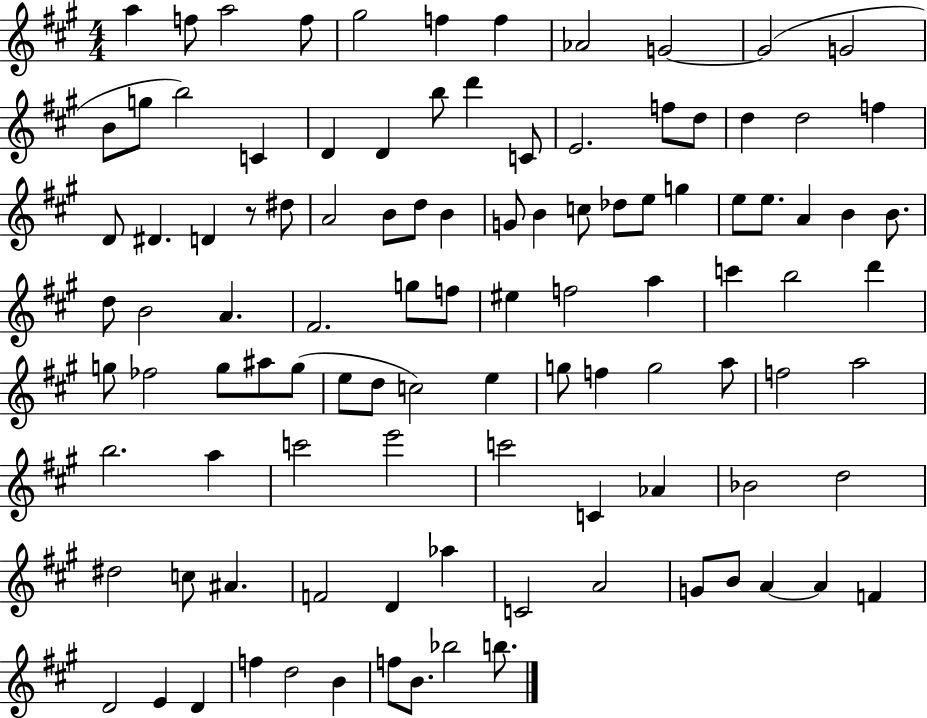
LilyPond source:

{
  \clef treble
  \numericTimeSignature
  \time 4/4
  \key a \major
  a''4 f''8 a''2 f''8 | gis''2 f''4 f''4 | aes'2 g'2~ | g'2( g'2 | \break b'8 g''8 b''2) c'4 | d'4 d'4 b''8 d'''4 c'8 | e'2. f''8 d''8 | d''4 d''2 f''4 | \break d'8 dis'4. d'4 r8 dis''8 | a'2 b'8 d''8 b'4 | g'8 b'4 c''8 des''8 e''8 g''4 | e''8 e''8. a'4 b'4 b'8. | \break d''8 b'2 a'4. | fis'2. g''8 f''8 | eis''4 f''2 a''4 | c'''4 b''2 d'''4 | \break g''8 fes''2 g''8 ais''8 g''8( | e''8 d''8 c''2) e''4 | g''8 f''4 g''2 a''8 | f''2 a''2 | \break b''2. a''4 | c'''2 e'''2 | c'''2 c'4 aes'4 | bes'2 d''2 | \break dis''2 c''8 ais'4. | f'2 d'4 aes''4 | c'2 a'2 | g'8 b'8 a'4~ a'4 f'4 | \break d'2 e'4 d'4 | f''4 d''2 b'4 | f''8 b'8. bes''2 b''8. | \bar "|."
}